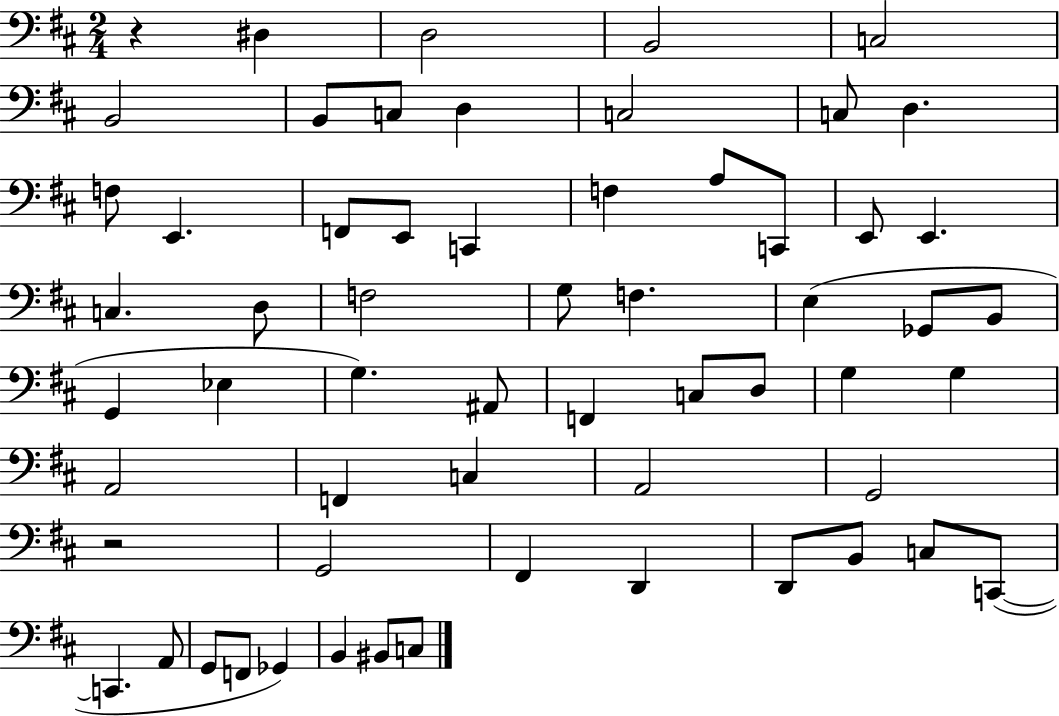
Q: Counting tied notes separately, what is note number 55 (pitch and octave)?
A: Gb2